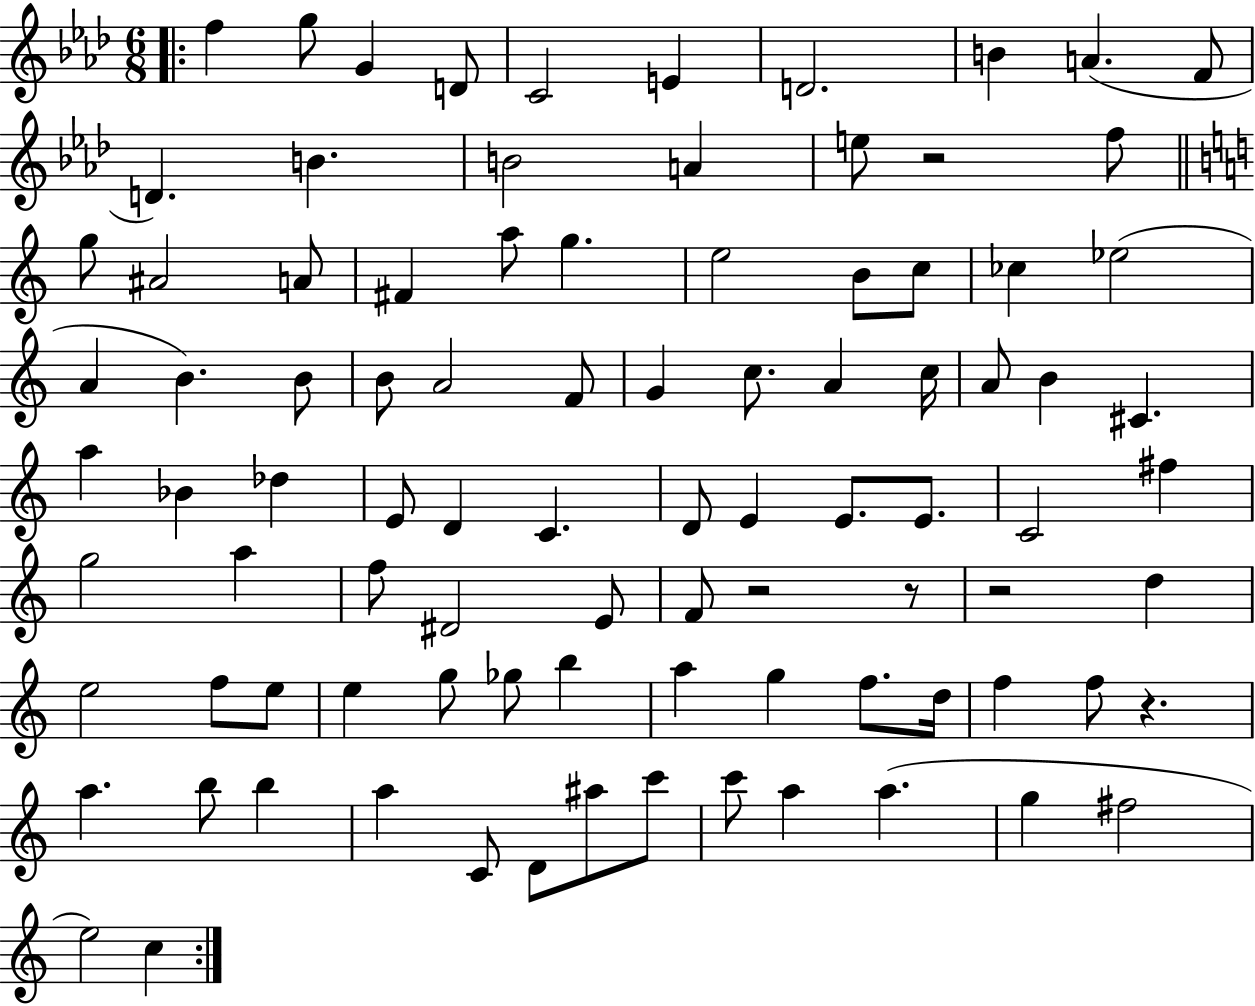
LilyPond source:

{
  \clef treble
  \numericTimeSignature
  \time 6/8
  \key aes \major
  \repeat volta 2 { \bar ".|:" f''4 g''8 g'4 d'8 | c'2 e'4 | d'2. | b'4 a'4.( f'8 | \break d'4.) b'4. | b'2 a'4 | e''8 r2 f''8 | \bar "||" \break \key c \major g''8 ais'2 a'8 | fis'4 a''8 g''4. | e''2 b'8 c''8 | ces''4 ees''2( | \break a'4 b'4.) b'8 | b'8 a'2 f'8 | g'4 c''8. a'4 c''16 | a'8 b'4 cis'4. | \break a''4 bes'4 des''4 | e'8 d'4 c'4. | d'8 e'4 e'8. e'8. | c'2 fis''4 | \break g''2 a''4 | f''8 dis'2 e'8 | f'8 r2 r8 | r2 d''4 | \break e''2 f''8 e''8 | e''4 g''8 ges''8 b''4 | a''4 g''4 f''8. d''16 | f''4 f''8 r4. | \break a''4. b''8 b''4 | a''4 c'8 d'8 ais''8 c'''8 | c'''8 a''4 a''4.( | g''4 fis''2 | \break e''2) c''4 | }
}